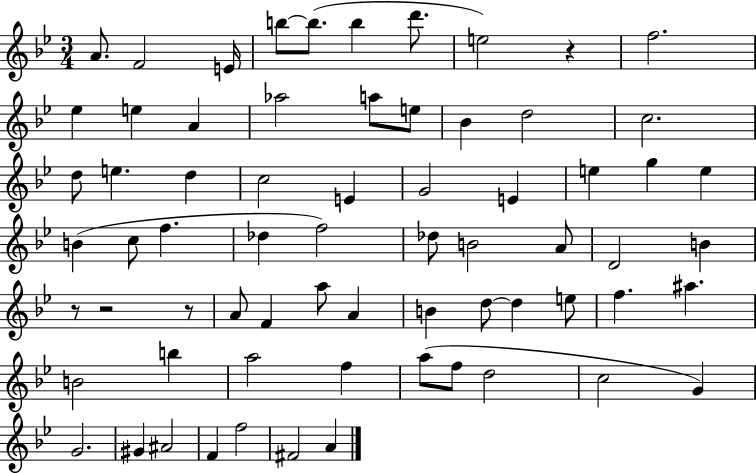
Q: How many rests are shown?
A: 4